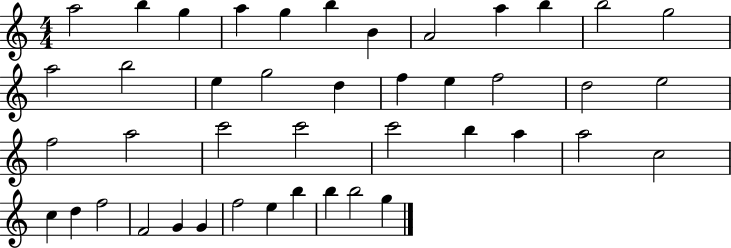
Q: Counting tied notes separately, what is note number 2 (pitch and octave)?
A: B5